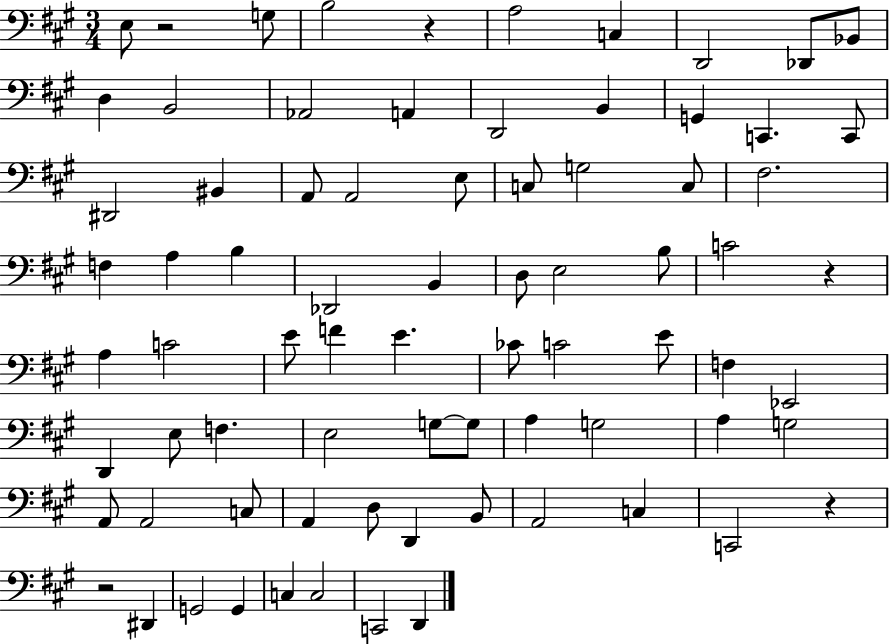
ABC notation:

X:1
T:
M:3/4
L:1/8
K:A clef=bass
E, z4 =G, | B,4 z2 | A,4 =C,2 | D,,4 _D,, _B,, |
D,2 B,,4 | _A,,4 =A,,2 | D,,4 B,,2 | =G,,2 =C,,3 =C,, |
^D,,4 ^B,,2 | A,, A,,4 E, | =C, =G,4 =C, | F,6 |
=F,2 A,2 B,2 | _D,,4 B,,2 | D, E,4 B, | =C4 z2 |
A,2 =C4 | E =F2 E3 | _C =C4 E | =F,2 _E,,4 |
D,,2 E, =F,3 | E,4 =G,- =G, | A,2 =G,4 | A,2 =G,4 |
A,, A,,4 =C, | A,,2 D, D,,2 B,, | A,,4 =C,2 | =C,,4 z2 |
z4 ^D,,2 | =G,,4 =G,,2 | =C,2 =C,4 | =C,,4 D,,2 |]